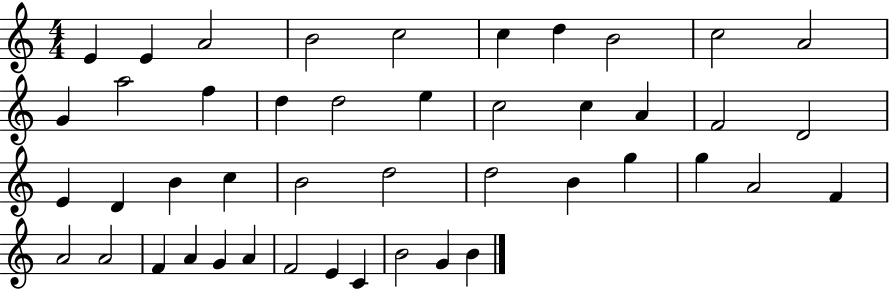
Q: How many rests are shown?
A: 0